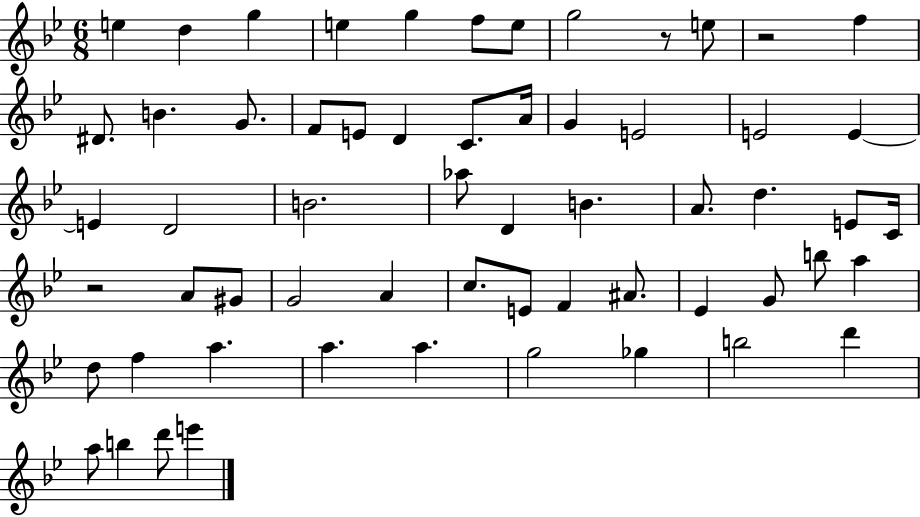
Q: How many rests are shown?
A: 3